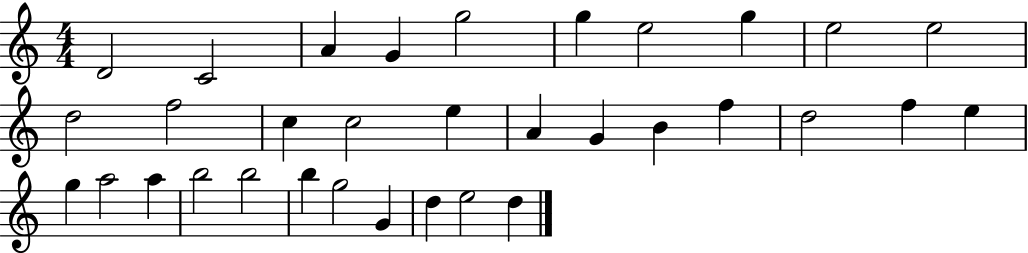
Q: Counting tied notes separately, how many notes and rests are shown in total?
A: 33